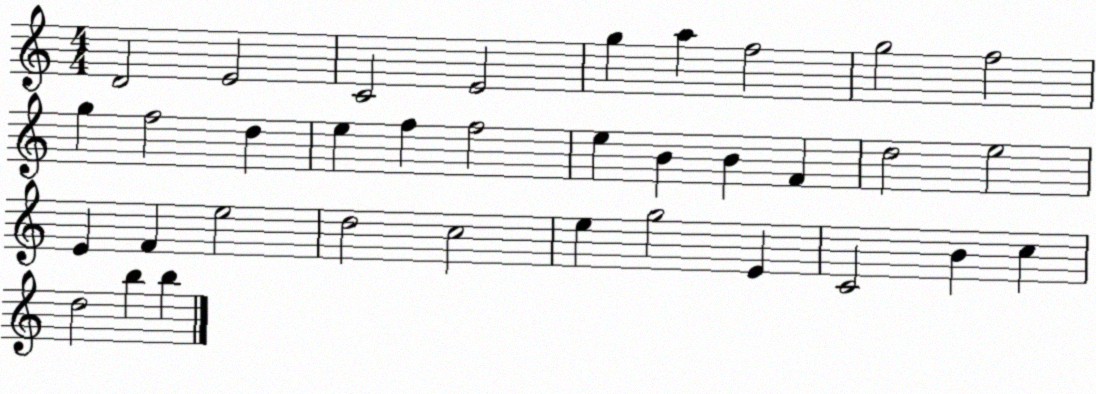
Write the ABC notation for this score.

X:1
T:
M:4/4
L:1/8
K:C
D4 E4 | C4 E4 | g2 a2 f4 | g4 f4 |
g2 f4 d2 | e2 f2 f4 | e2 B2 B2 F2 | d4 e4 |
E2 F2 e4 | d4 c4 | e2 g4 E2 | C4 B2 c2 |
d4 b2 b2 |]